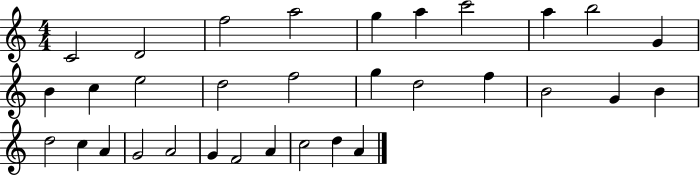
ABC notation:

X:1
T:
M:4/4
L:1/8
K:C
C4 D4 | f4 a4 | g2 a2 c'4 | a2 b4 G2 |
B2 c2 e4 | d4 f4 | g2 d4 f2 | B4 G2 B2 |
d4 c2 A2 | G4 A4 | G2 F4 A2 | c4 d2 A2 |]